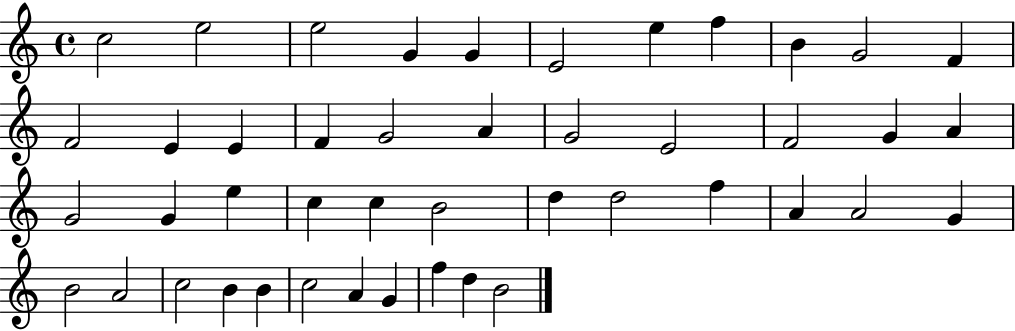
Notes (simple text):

C5/h E5/h E5/h G4/q G4/q E4/h E5/q F5/q B4/q G4/h F4/q F4/h E4/q E4/q F4/q G4/h A4/q G4/h E4/h F4/h G4/q A4/q G4/h G4/q E5/q C5/q C5/q B4/h D5/q D5/h F5/q A4/q A4/h G4/q B4/h A4/h C5/h B4/q B4/q C5/h A4/q G4/q F5/q D5/q B4/h